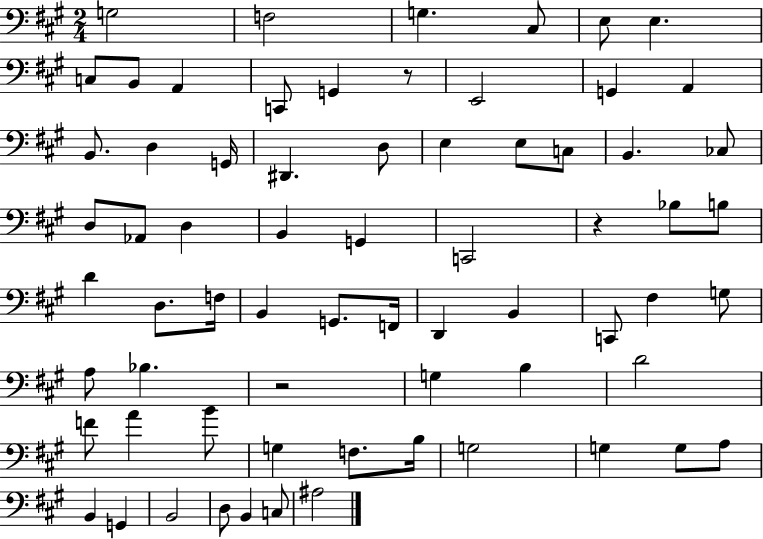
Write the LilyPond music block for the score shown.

{
  \clef bass
  \numericTimeSignature
  \time 2/4
  \key a \major
  g2 | f2 | g4. cis8 | e8 e4. | \break c8 b,8 a,4 | c,8 g,4 r8 | e,2 | g,4 a,4 | \break b,8. d4 g,16 | dis,4. d8 | e4 e8 c8 | b,4. ces8 | \break d8 aes,8 d4 | b,4 g,4 | c,2 | r4 bes8 b8 | \break d'4 d8. f16 | b,4 g,8. f,16 | d,4 b,4 | c,8 fis4 g8 | \break a8 bes4. | r2 | g4 b4 | d'2 | \break f'8 a'4 b'8 | g4 f8. b16 | g2 | g4 g8 a8 | \break b,4 g,4 | b,2 | d8 b,4 c8 | ais2 | \break \bar "|."
}